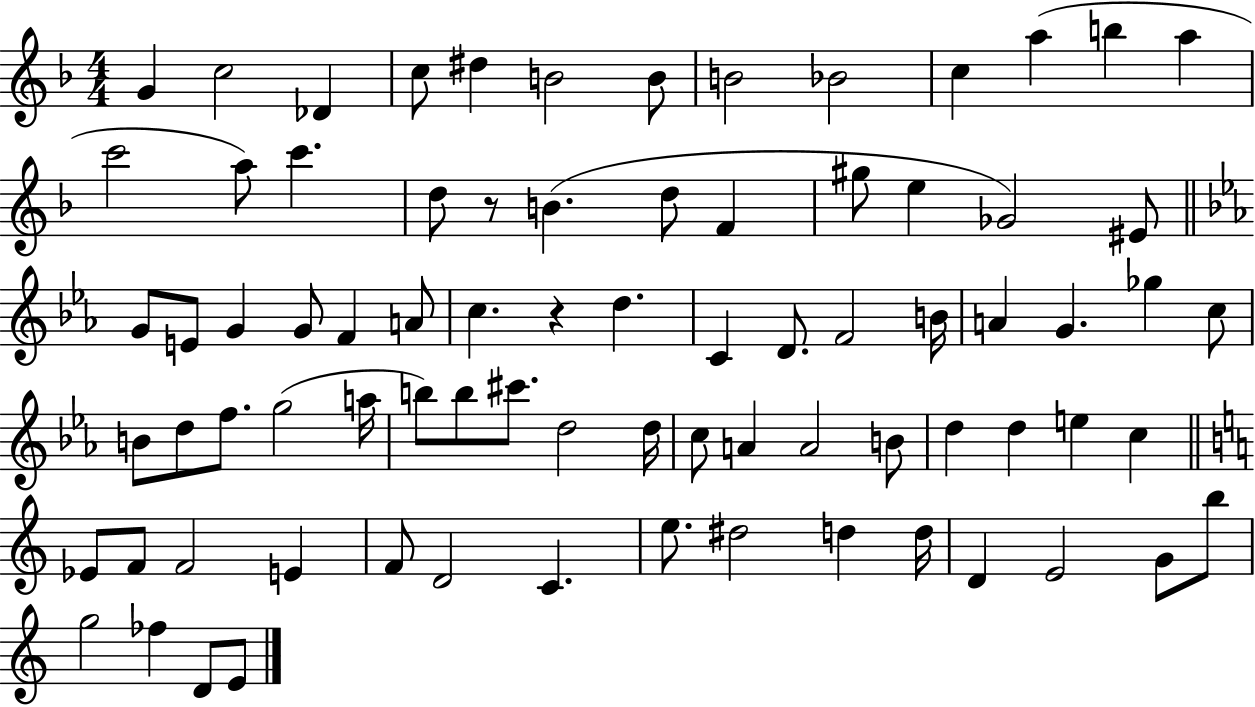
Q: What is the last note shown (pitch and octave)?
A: E4